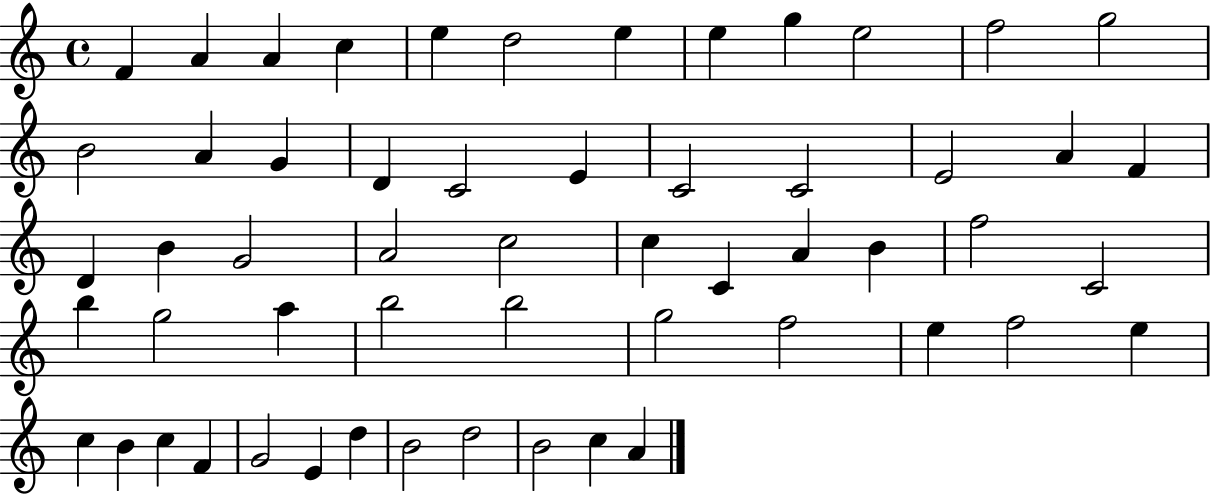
{
  \clef treble
  \time 4/4
  \defaultTimeSignature
  \key c \major
  f'4 a'4 a'4 c''4 | e''4 d''2 e''4 | e''4 g''4 e''2 | f''2 g''2 | \break b'2 a'4 g'4 | d'4 c'2 e'4 | c'2 c'2 | e'2 a'4 f'4 | \break d'4 b'4 g'2 | a'2 c''2 | c''4 c'4 a'4 b'4 | f''2 c'2 | \break b''4 g''2 a''4 | b''2 b''2 | g''2 f''2 | e''4 f''2 e''4 | \break c''4 b'4 c''4 f'4 | g'2 e'4 d''4 | b'2 d''2 | b'2 c''4 a'4 | \break \bar "|."
}